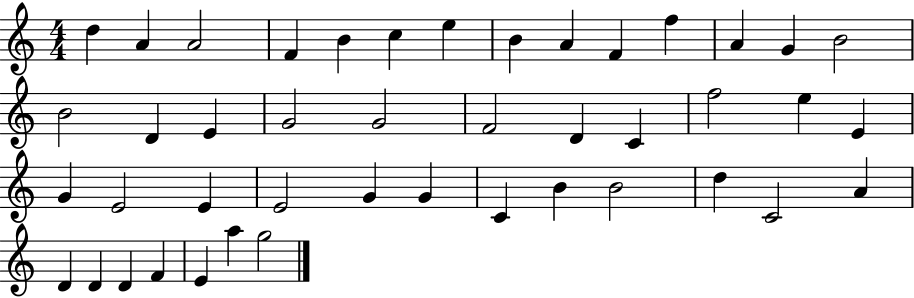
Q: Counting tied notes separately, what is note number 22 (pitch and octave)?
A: C4